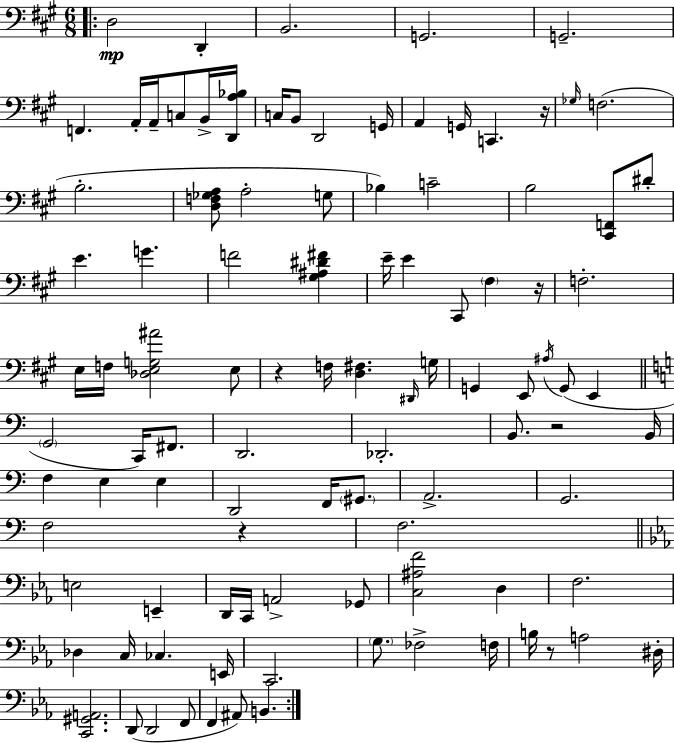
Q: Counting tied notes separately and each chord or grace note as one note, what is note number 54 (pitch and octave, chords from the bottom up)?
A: F#2